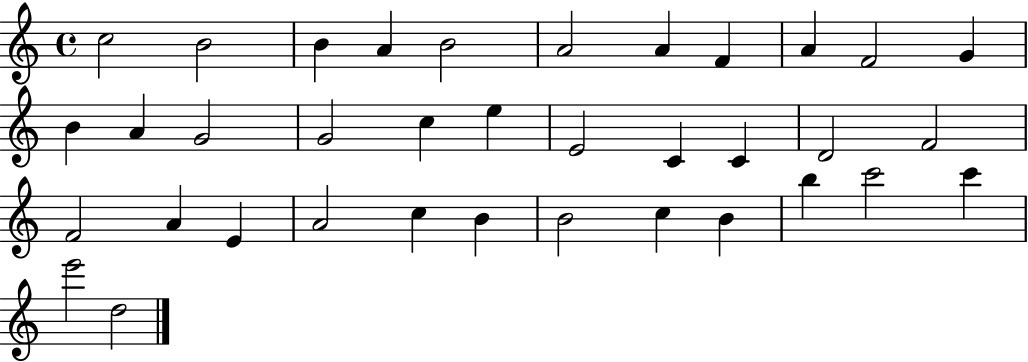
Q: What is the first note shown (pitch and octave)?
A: C5